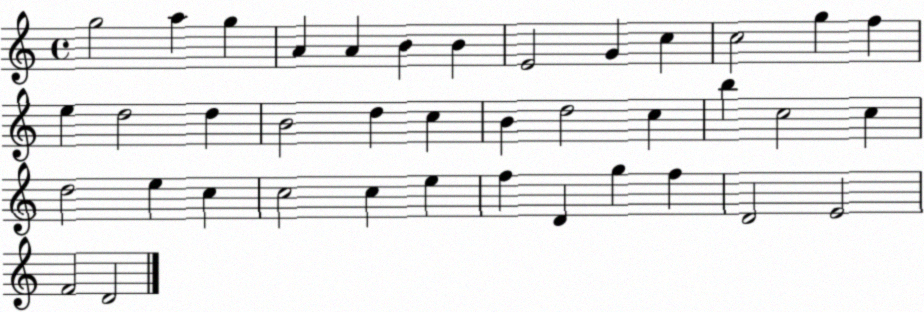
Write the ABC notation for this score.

X:1
T:
M:C
L:1/8
K:C
g4 a2 g2 | A2 A2 B2 B2 | E4 G2 c2 | c4 g2 f2 |
e2 d4 d2 | B4 d2 c2 | B2 d4 c2 | b2 c4 c2 |
d4 e2 c2 | c4 c2 e2 | f2 D2 g2 f2 | D4 E4 |
F4 D4 |]